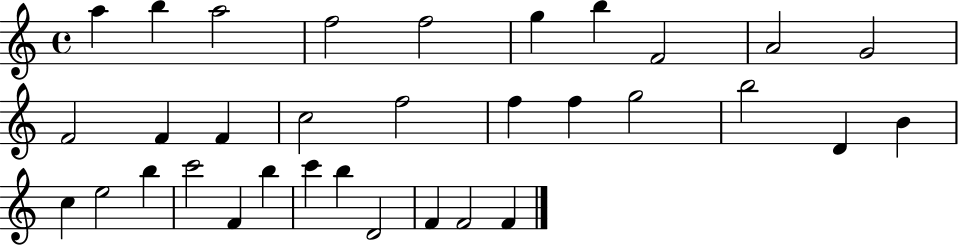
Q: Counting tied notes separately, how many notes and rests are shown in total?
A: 33